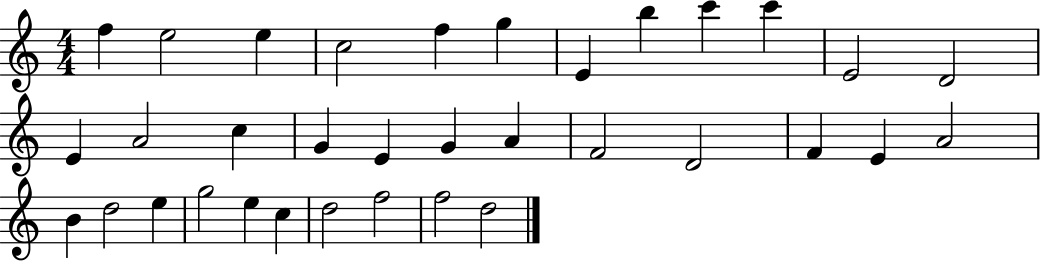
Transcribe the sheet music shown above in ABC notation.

X:1
T:
M:4/4
L:1/8
K:C
f2 e4 e2 | c4 f2 g2 | E2 b2 c'2 c'2 | E4 D4 |
E2 A4 c2 | G2 E2 G2 A2 | F4 D4 | F2 E2 A4 |
B2 d4 e2 | g4 e2 c2 | d4 f4 | f4 d4 |]